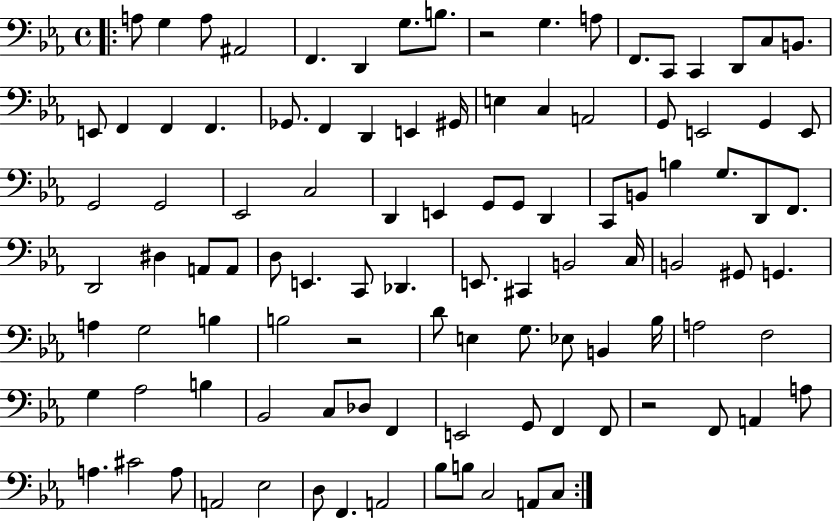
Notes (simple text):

A3/e G3/q A3/e A#2/h F2/q. D2/q G3/e. B3/e. R/h G3/q. A3/e F2/e. C2/e C2/q D2/e C3/e B2/e. E2/e F2/q F2/q F2/q. Gb2/e. F2/q D2/q E2/q G#2/s E3/q C3/q A2/h G2/e E2/h G2/q E2/e G2/h G2/h Eb2/h C3/h D2/q E2/q G2/e G2/e D2/q C2/e B2/e B3/q G3/e. D2/e F2/e. D2/h D#3/q A2/e A2/e D3/e E2/q. C2/e Db2/q. E2/e. C#2/q B2/h C3/s B2/h G#2/e G2/q. A3/q G3/h B3/q B3/h R/h D4/e E3/q G3/e. Eb3/e B2/q Bb3/s A3/h F3/h G3/q Ab3/h B3/q Bb2/h C3/e Db3/e F2/q E2/h G2/e F2/q F2/e R/h F2/e A2/q A3/e A3/q. C#4/h A3/e A2/h Eb3/h D3/e F2/q. A2/h Bb3/e B3/e C3/h A2/e C3/e